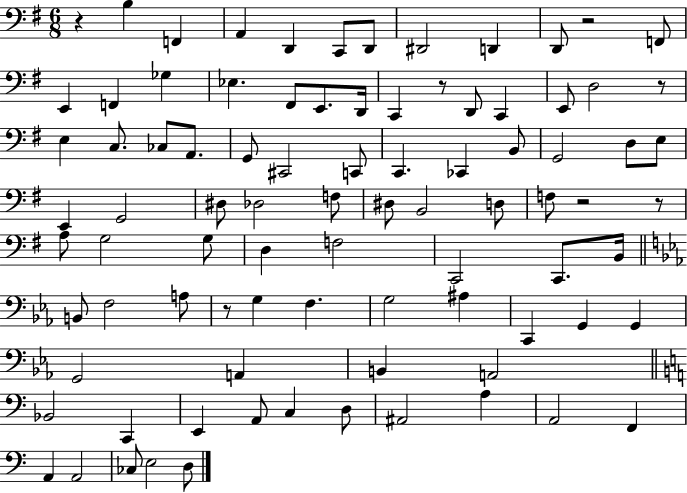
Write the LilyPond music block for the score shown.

{
  \clef bass
  \numericTimeSignature
  \time 6/8
  \key g \major
  r4 b4 f,4 | a,4 d,4 c,8 d,8 | dis,2 d,4 | d,8 r2 f,8 | \break e,4 f,4 ges4 | ees4. fis,8 e,8. d,16 | c,4 r8 d,8 c,4 | e,8 d2 r8 | \break e4 c8. ces8 a,8. | g,8 cis,2 c,8 | c,4. ces,4 b,8 | g,2 d8 e8 | \break e,4 g,2 | dis8 des2 f8 | dis8 b,2 d8 | f8 r2 r8 | \break a8 g2 g8 | d4 f2 | c,2 c,8. b,16 | \bar "||" \break \key ees \major b,8 f2 a8 | r8 g4 f4. | g2 ais4 | c,4 g,4 g,4 | \break g,2 a,4 | b,4 a,2 | \bar "||" \break \key c \major bes,2 c,4 | e,4 a,8 c4 d8 | ais,2 a4 | a,2 f,4 | \break a,4 a,2 | ces8 e2 d8 | \bar "|."
}